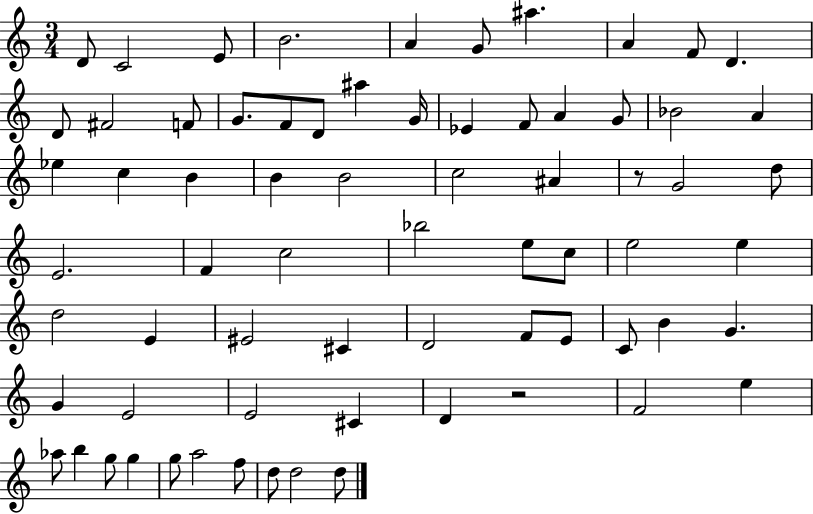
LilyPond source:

{
  \clef treble
  \numericTimeSignature
  \time 3/4
  \key c \major
  d'8 c'2 e'8 | b'2. | a'4 g'8 ais''4. | a'4 f'8 d'4. | \break d'8 fis'2 f'8 | g'8. f'8 d'8 ais''4 g'16 | ees'4 f'8 a'4 g'8 | bes'2 a'4 | \break ees''4 c''4 b'4 | b'4 b'2 | c''2 ais'4 | r8 g'2 d''8 | \break e'2. | f'4 c''2 | bes''2 e''8 c''8 | e''2 e''4 | \break d''2 e'4 | eis'2 cis'4 | d'2 f'8 e'8 | c'8 b'4 g'4. | \break g'4 e'2 | e'2 cis'4 | d'4 r2 | f'2 e''4 | \break aes''8 b''4 g''8 g''4 | g''8 a''2 f''8 | d''8 d''2 d''8 | \bar "|."
}